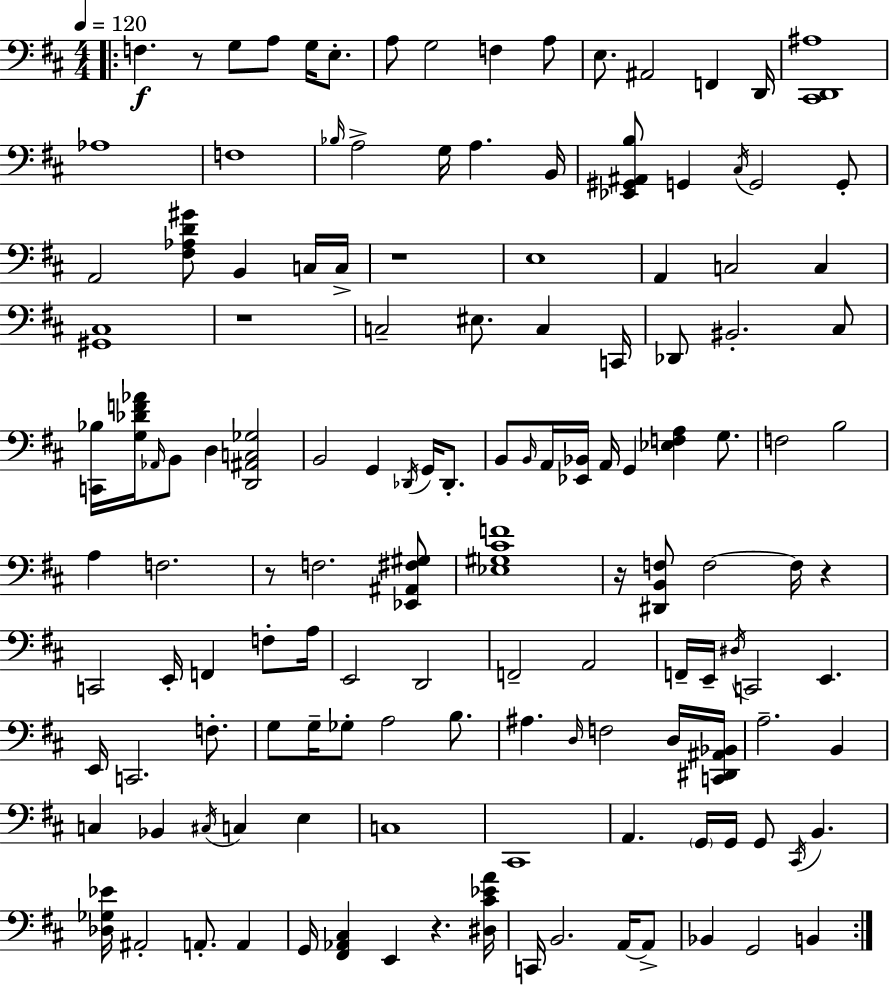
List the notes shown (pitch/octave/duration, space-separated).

F3/q. R/e G3/e A3/e G3/s E3/e. A3/e G3/h F3/q A3/e E3/e. A#2/h F2/q D2/s [C#2,D2,A#3]/w Ab3/w F3/w {Bb3/s} A3/h G3/s A3/q. B2/s [Eb2,G#2,A#2,B3]/e G2/q {C#3/s} G2/h G2/e A2/h [F#3,Ab3,D4,G#4]/e B2/q C3/s C3/s R/w E3/w A2/q C3/h C3/q [G#2,C#3]/w R/w C3/h E#3/e. C3/q C2/s Db2/e B#2/h. C#3/e [C2,Bb3]/s [G3,Db4,F4,Ab4]/s {Ab2/s} B2/e D3/q [D2,A#2,C3,Gb3]/h B2/h G2/q {Db2/s} G2/s Db2/e. B2/e {B2/s} A2/s [Eb2,Bb2]/s A2/s G2/q [Eb3,F3,A3]/q G3/e. F3/h B3/h A3/q F3/h. R/e F3/h. [Eb2,A#2,F#3,G#3]/e [Eb3,G#3,C#4,F4]/w R/s [D#2,B2,F3]/e F3/h F3/s R/q C2/h E2/s F2/q F3/e A3/s E2/h D2/h F2/h A2/h F2/s E2/s {D#3/s} C2/h E2/q. E2/s C2/h. F3/e. G3/e G3/s Gb3/e A3/h B3/e. A#3/q. {D3/s} F3/h D3/s [C2,D#2,A#2,Bb2]/s A3/h. B2/q C3/q Bb2/q {C#3/s} C3/q E3/q C3/w C#2/w A2/q. G2/s G2/s G2/e {C#2/s} B2/q. [Db3,Gb3,Eb4]/s A#2/h A2/e. A2/q G2/s [F#2,Ab2,C#3]/q E2/q R/q. [D#3,C#4,Eb4,A4]/s C2/s B2/h. A2/s A2/e Bb2/q G2/h B2/q